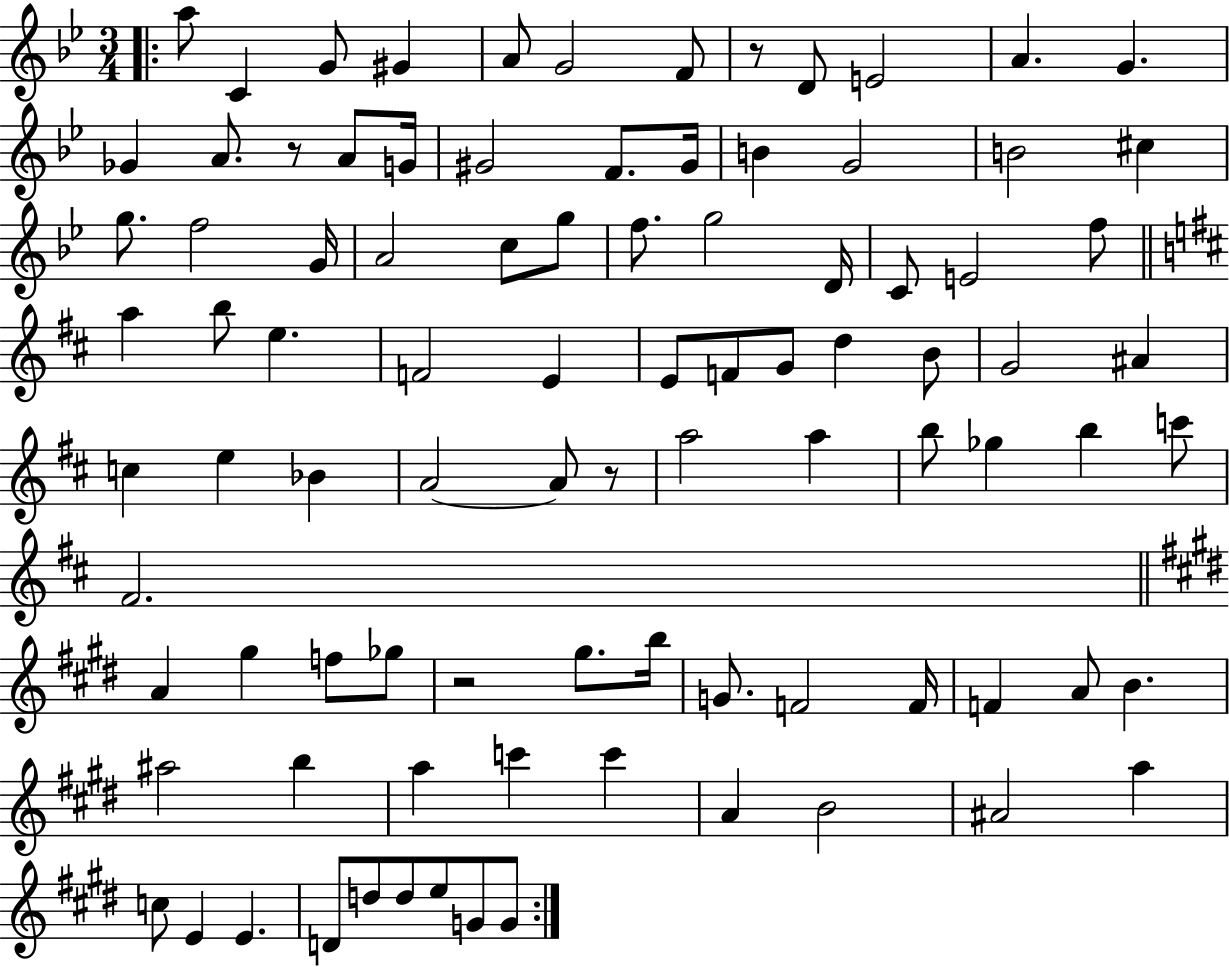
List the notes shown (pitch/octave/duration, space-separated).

A5/e C4/q G4/e G#4/q A4/e G4/h F4/e R/e D4/e E4/h A4/q. G4/q. Gb4/q A4/e. R/e A4/e G4/s G#4/h F4/e. G#4/s B4/q G4/h B4/h C#5/q G5/e. F5/h G4/s A4/h C5/e G5/e F5/e. G5/h D4/s C4/e E4/h F5/e A5/q B5/e E5/q. F4/h E4/q E4/e F4/e G4/e D5/q B4/e G4/h A#4/q C5/q E5/q Bb4/q A4/h A4/e R/e A5/h A5/q B5/e Gb5/q B5/q C6/e F#4/h. A4/q G#5/q F5/e Gb5/e R/h G#5/e. B5/s G4/e. F4/h F4/s F4/q A4/e B4/q. A#5/h B5/q A5/q C6/q C6/q A4/q B4/h A#4/h A5/q C5/e E4/q E4/q. D4/e D5/e D5/e E5/e G4/e G4/e